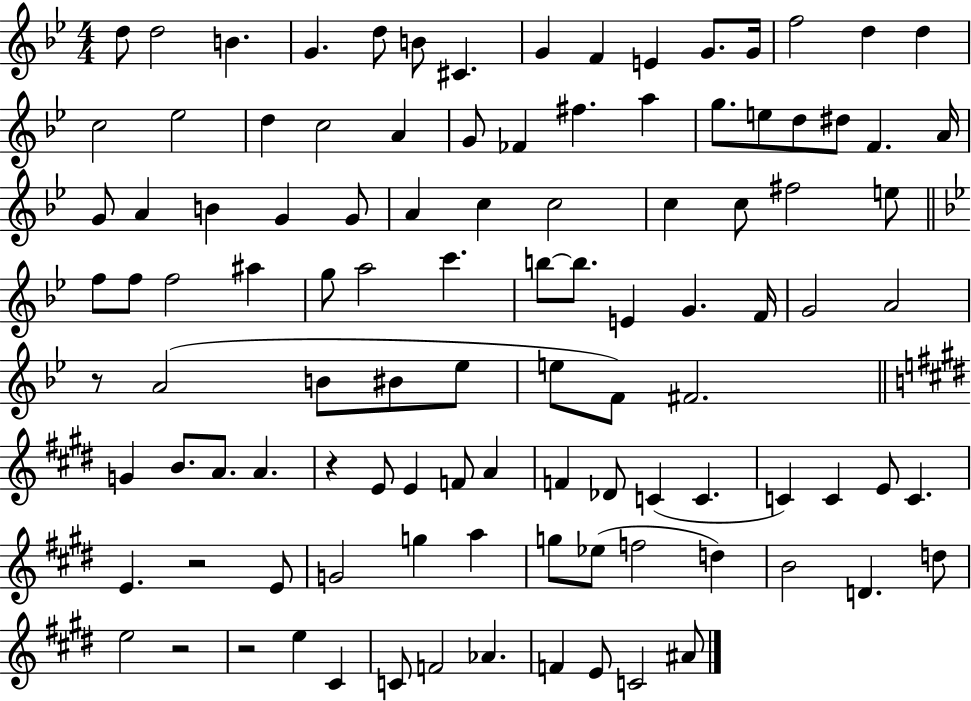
D5/e D5/h B4/q. G4/q. D5/e B4/e C#4/q. G4/q F4/q E4/q G4/e. G4/s F5/h D5/q D5/q C5/h Eb5/h D5/q C5/h A4/q G4/e Fb4/q F#5/q. A5/q G5/e. E5/e D5/e D#5/e F4/q. A4/s G4/e A4/q B4/q G4/q G4/e A4/q C5/q C5/h C5/q C5/e F#5/h E5/e F5/e F5/e F5/h A#5/q G5/e A5/h C6/q. B5/e B5/e. E4/q G4/q. F4/s G4/h A4/h R/e A4/h B4/e B#4/e Eb5/e E5/e F4/e F#4/h. G4/q B4/e. A4/e. A4/q. R/q E4/e E4/q F4/e A4/q F4/q Db4/e C4/q C4/q. C4/q C4/q E4/e C4/q. E4/q. R/h E4/e G4/h G5/q A5/q G5/e Eb5/e F5/h D5/q B4/h D4/q. D5/e E5/h R/h R/h E5/q C#4/q C4/e F4/h Ab4/q. F4/q E4/e C4/h A#4/e